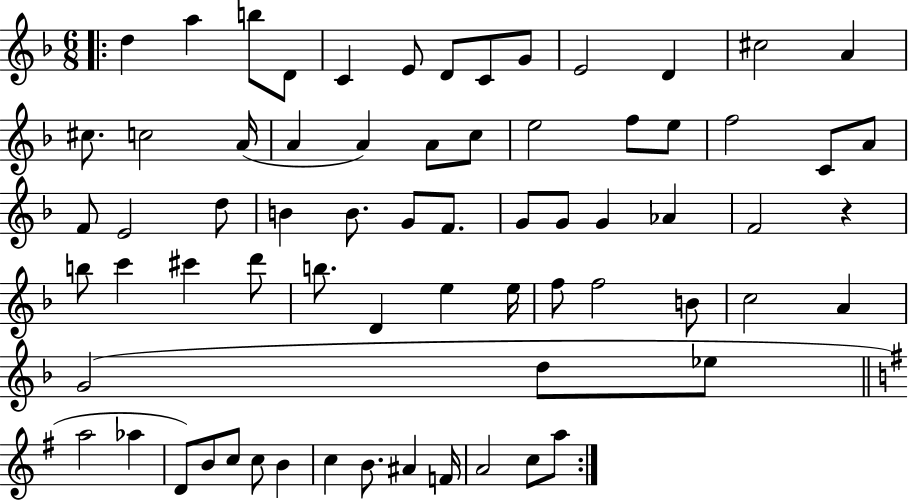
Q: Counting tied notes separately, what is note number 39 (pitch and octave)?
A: B5